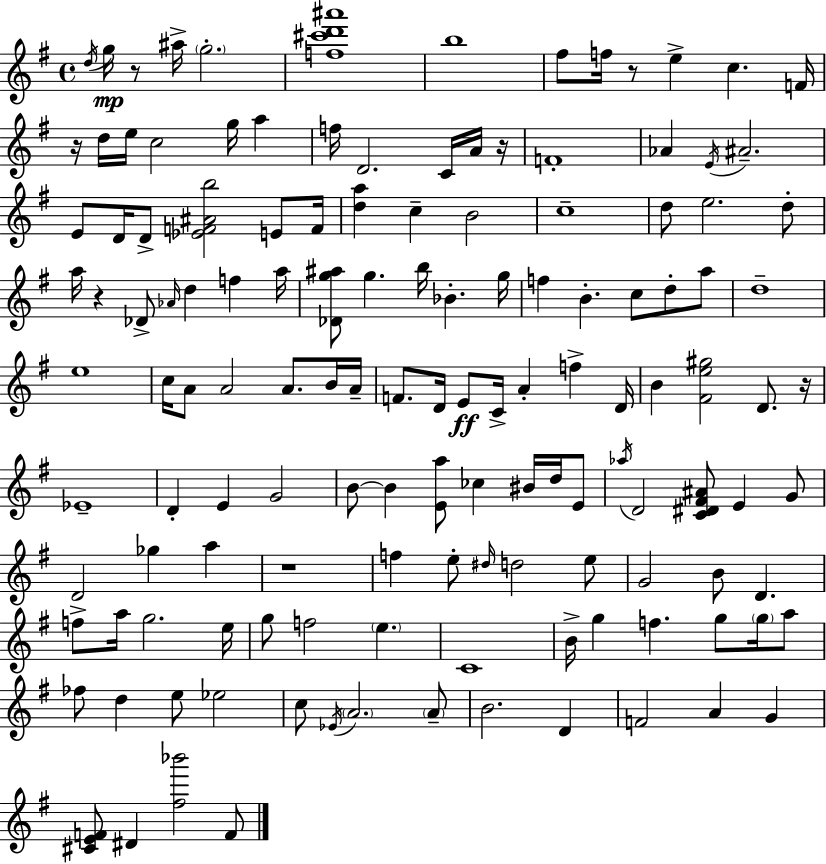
X:1
T:
M:C
L:1/8
K:G
{/d/2} !mp!g/2 z !accent!^a/2 .g6 | [=f^c'd'^a']8 | b8 | f =f/2 z !accent!e2 c3 =F/2 |
z/2 d/2 e/2 c4 g/2 a2 | =f/2 D6 C/2 A/2 z/2 | .=F8 | _A2 {/E/2} !tenuto!^A6 |
E D/2 !accent!D [_E=F^Ab]4 =E =F/2 | [da]2 !tenuto!c2 B4 | !tenuto!c8 | d e6 .d |
a/2 z2 !accent!_D {_A/2} =d2 =f2 =a/2 | [_Dg^a] g3 b/2 ._B3 g/2 | =f2 .B3 c .d a | !tenuto!d8 |
e8 | c/2 A A4 A3/2 B/2 !tenuto!A/2 | =F3/2 D/2 !ff!E !accent!C/2 .A2 !accent!=f2 D/2 | B2 [Fe^g]4 D3/2 z/2 |
!tenuto!_E8 | .D2 E2 G4 | B- B2 [Ea] _c2 ^B/2 d/2 E | {/_a/2} D4 [C^DF^A] E2 G |
D4 _g2 a2 | z8 | =f2 .e {^d/2} =d4 e | G4 B D3 |
!accent!=f a/2 g6 e/2 | g =f4 e3 | C8 | !accent!B/2 g2 =f3 g g/2 a |
_f d2 e _e4 | c {/_E/2} A6 !tenuto!A | B6 D2 | =F4 A2 G2 |
[^CE=F] ^D2 [^f_b']4 =F |]